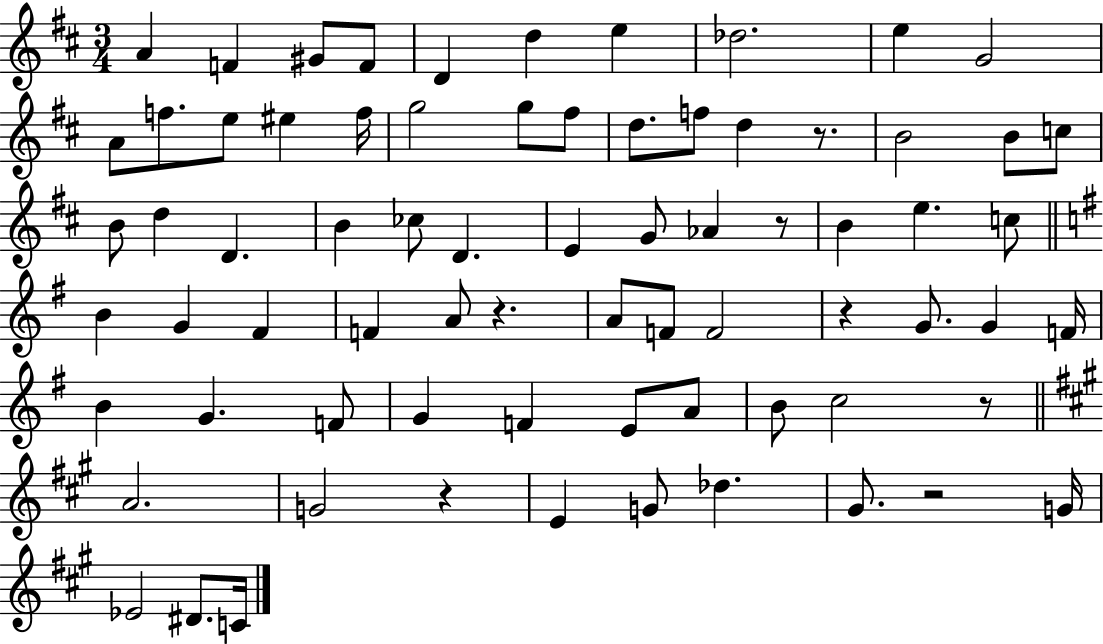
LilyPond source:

{
  \clef treble
  \numericTimeSignature
  \time 3/4
  \key d \major
  a'4 f'4 gis'8 f'8 | d'4 d''4 e''4 | des''2. | e''4 g'2 | \break a'8 f''8. e''8 eis''4 f''16 | g''2 g''8 fis''8 | d''8. f''8 d''4 r8. | b'2 b'8 c''8 | \break b'8 d''4 d'4. | b'4 ces''8 d'4. | e'4 g'8 aes'4 r8 | b'4 e''4. c''8 | \break \bar "||" \break \key e \minor b'4 g'4 fis'4 | f'4 a'8 r4. | a'8 f'8 f'2 | r4 g'8. g'4 f'16 | \break b'4 g'4. f'8 | g'4 f'4 e'8 a'8 | b'8 c''2 r8 | \bar "||" \break \key a \major a'2. | g'2 r4 | e'4 g'8 des''4. | gis'8. r2 g'16 | \break ees'2 dis'8. c'16 | \bar "|."
}